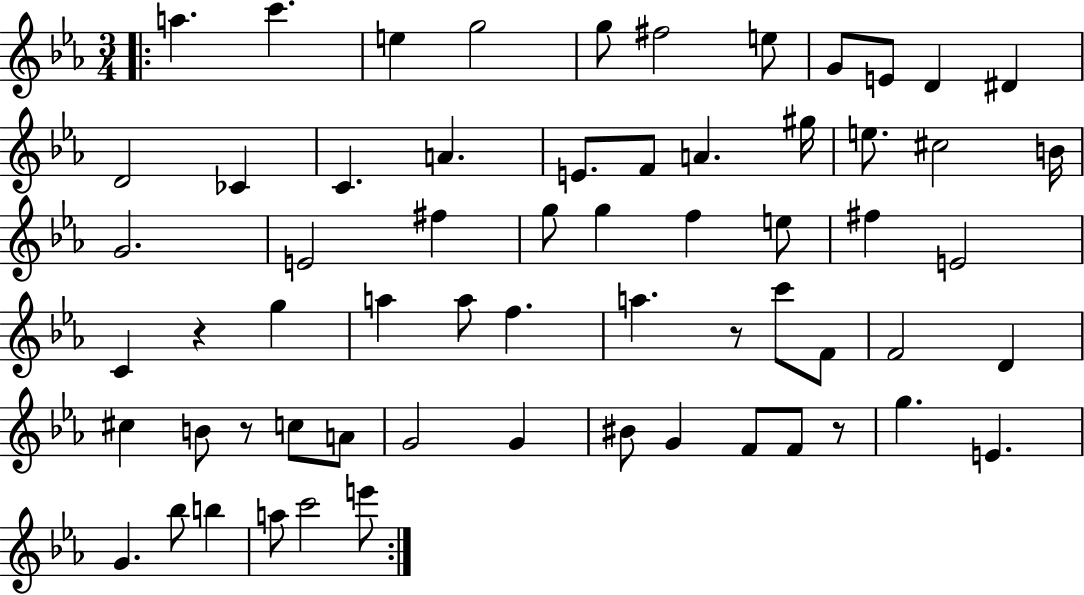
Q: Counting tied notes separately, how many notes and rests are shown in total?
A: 63